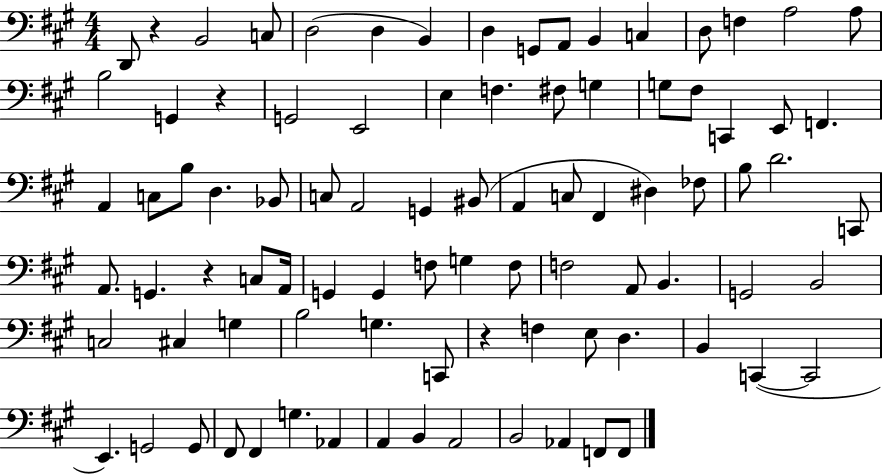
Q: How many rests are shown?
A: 4